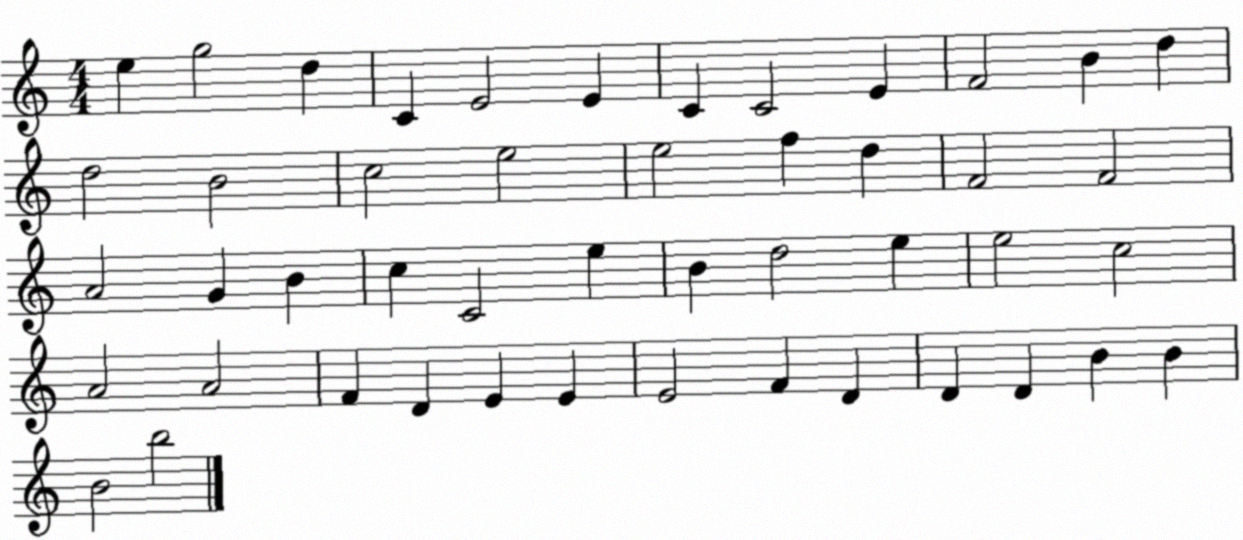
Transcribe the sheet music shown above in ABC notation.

X:1
T:
M:4/4
L:1/8
K:C
e2 g4 d2 | C2 E4 E2 | C2 C4 E2 | F4 B2 d2 |
d4 B4 | c4 e4 | e4 f2 d2 | F4 F4 |
A4 G2 B2 | c2 C4 e2 | B2 d4 e2 | e4 c4 |
A4 A4 | F2 D2 E2 E2 | E4 F2 D2 | D2 D2 B2 B2 |
B4 b4 |]